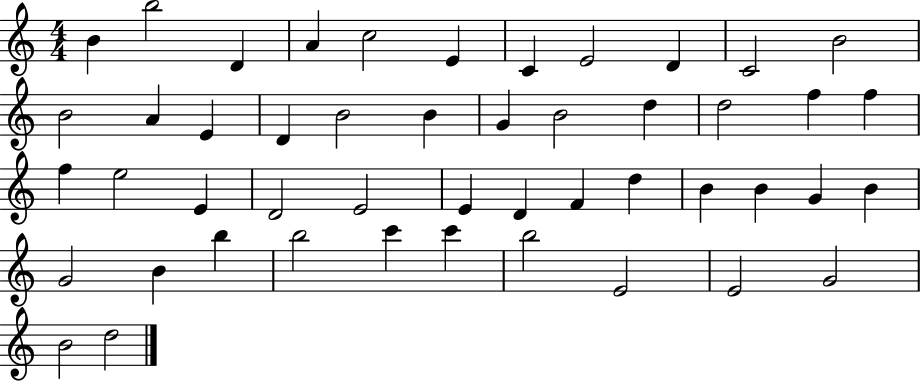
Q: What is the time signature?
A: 4/4